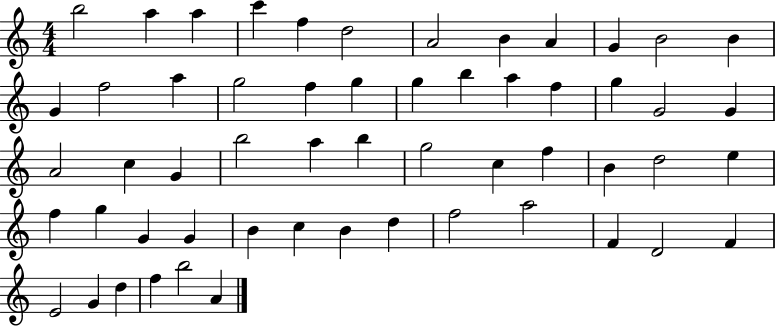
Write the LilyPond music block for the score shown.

{
  \clef treble
  \numericTimeSignature
  \time 4/4
  \key c \major
  b''2 a''4 a''4 | c'''4 f''4 d''2 | a'2 b'4 a'4 | g'4 b'2 b'4 | \break g'4 f''2 a''4 | g''2 f''4 g''4 | g''4 b''4 a''4 f''4 | g''4 g'2 g'4 | \break a'2 c''4 g'4 | b''2 a''4 b''4 | g''2 c''4 f''4 | b'4 d''2 e''4 | \break f''4 g''4 g'4 g'4 | b'4 c''4 b'4 d''4 | f''2 a''2 | f'4 d'2 f'4 | \break e'2 g'4 d''4 | f''4 b''2 a'4 | \bar "|."
}